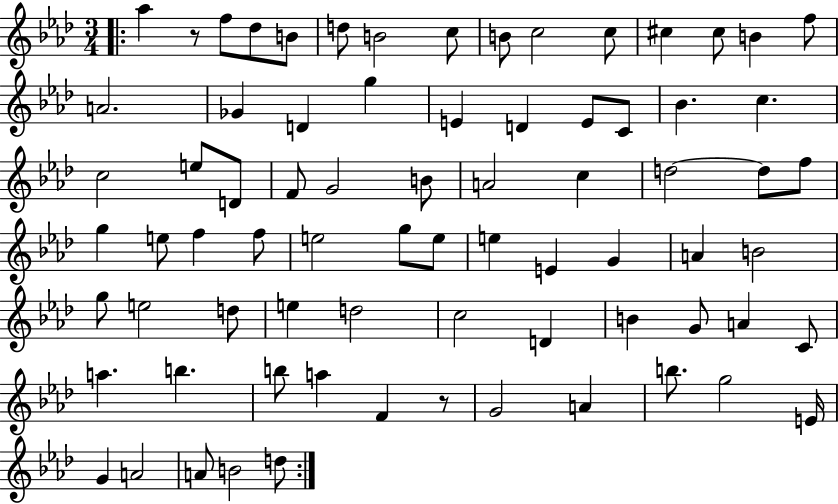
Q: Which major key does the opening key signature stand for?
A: Ab major